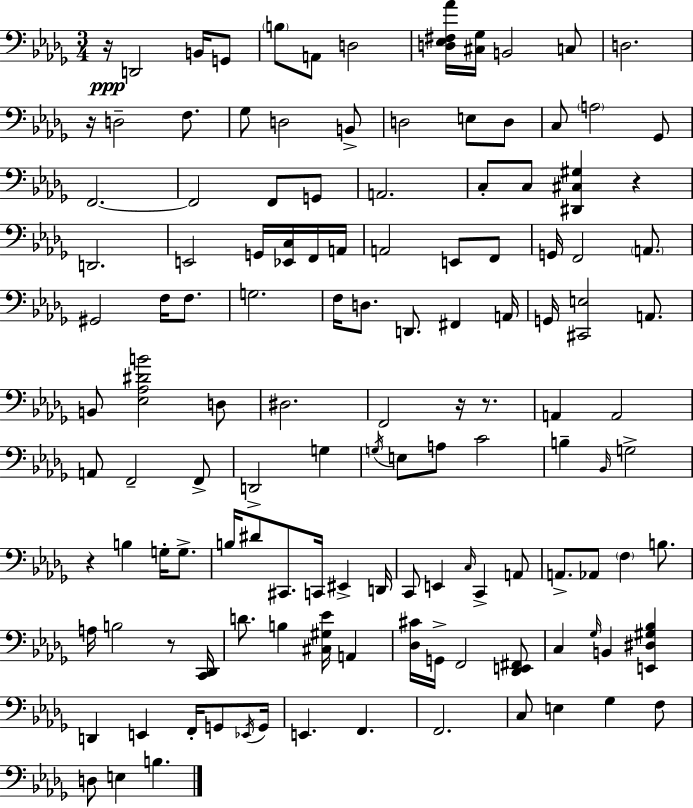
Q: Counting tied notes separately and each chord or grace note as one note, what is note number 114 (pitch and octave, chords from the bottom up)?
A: F2